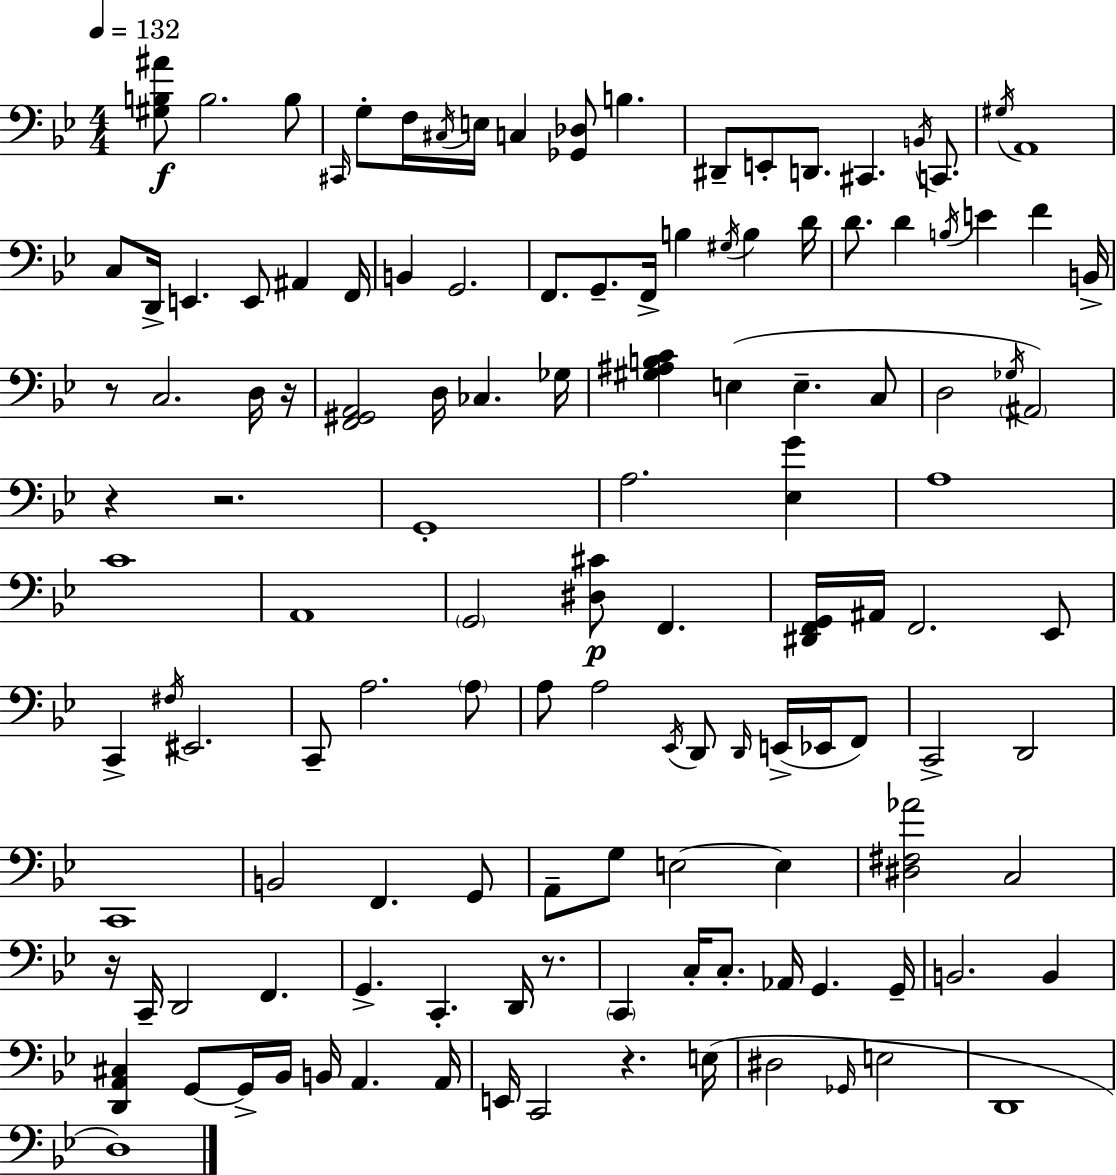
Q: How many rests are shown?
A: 7